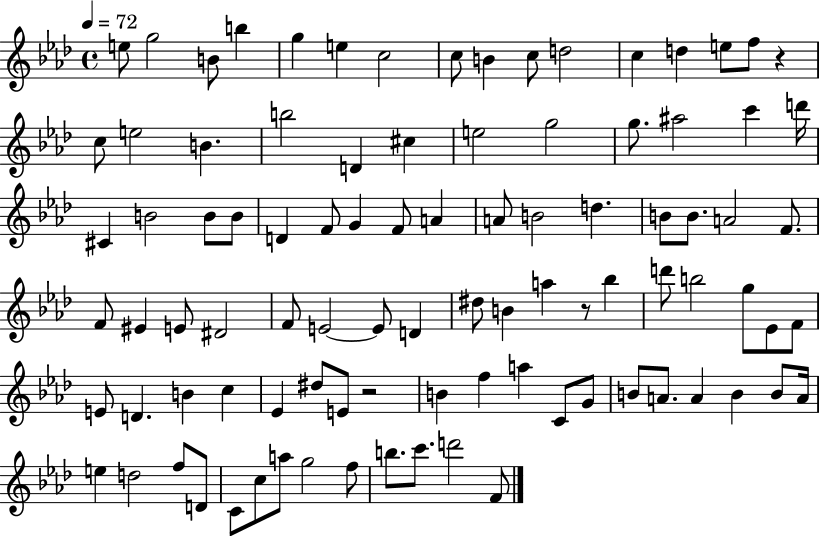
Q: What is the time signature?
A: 4/4